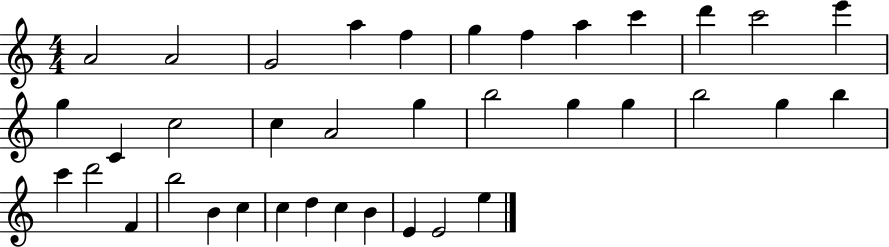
X:1
T:
M:4/4
L:1/8
K:C
A4 A4 | G4 a2 f2 | g2 f2 a2 c'2 | d'2 c'4 e'2 |
g2 C2 c4 | c2 A4 g2 | b4 g2 g2 | b4 g2 b2 |
c'2 d'4 F2 | b4 B2 c2 | c2 d2 c2 B2 | E2 E4 e2 |]